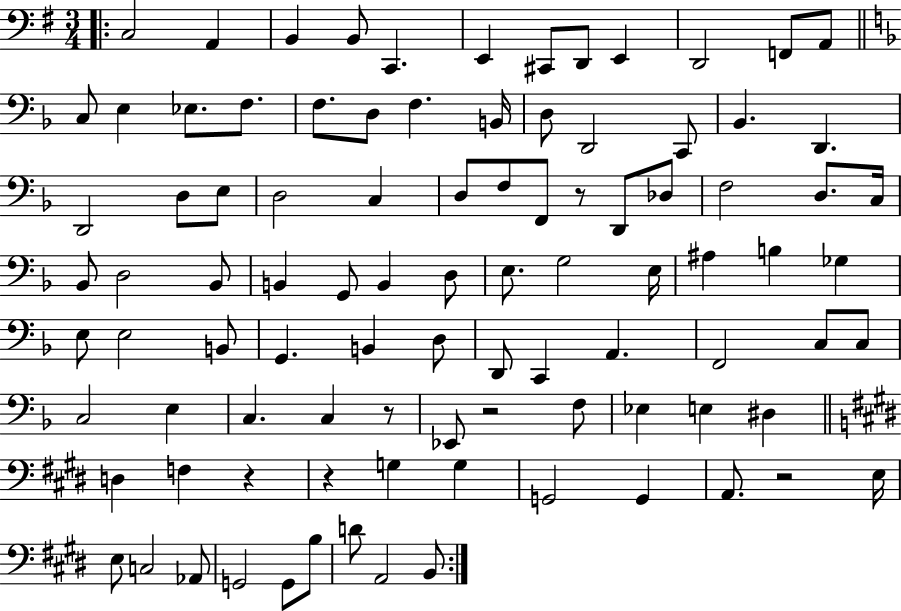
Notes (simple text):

C3/h A2/q B2/q B2/e C2/q. E2/q C#2/e D2/e E2/q D2/h F2/e A2/e C3/e E3/q Eb3/e. F3/e. F3/e. D3/e F3/q. B2/s D3/e D2/h C2/e Bb2/q. D2/q. D2/h D3/e E3/e D3/h C3/q D3/e F3/e F2/e R/e D2/e Db3/e F3/h D3/e. C3/s Bb2/e D3/h Bb2/e B2/q G2/e B2/q D3/e E3/e. G3/h E3/s A#3/q B3/q Gb3/q E3/e E3/h B2/e G2/q. B2/q D3/e D2/e C2/q A2/q. F2/h C3/e C3/e C3/h E3/q C3/q. C3/q R/e Eb2/e R/h F3/e Eb3/q E3/q D#3/q D3/q F3/q R/q R/q G3/q G3/q G2/h G2/q A2/e. R/h E3/s E3/e C3/h Ab2/e G2/h G2/e B3/e D4/e A2/h B2/e